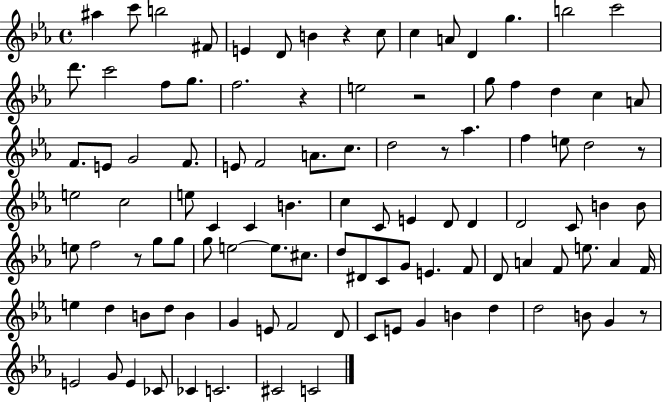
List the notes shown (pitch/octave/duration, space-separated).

A#5/q C6/e B5/h F#4/e E4/q D4/e B4/q R/q C5/e C5/q A4/e D4/q G5/q. B5/h C6/h D6/e. C6/h F5/e G5/e. F5/h. R/q E5/h R/h G5/e F5/q D5/q C5/q A4/e F4/e. E4/e G4/h F4/e. E4/e F4/h A4/e. C5/e. D5/h R/e Ab5/q. F5/q E5/e D5/h R/e E5/h C5/h E5/e C4/q C4/q B4/q. C5/q C4/e E4/q D4/e D4/q D4/h C4/e B4/q B4/e E5/e F5/h R/e G5/e G5/e G5/e E5/h E5/e. C#5/e. D5/e D#4/e C4/e G4/e E4/q. F4/e D4/e A4/q F4/e E5/e. A4/q F4/s E5/q D5/q B4/e D5/e B4/q G4/q E4/e F4/h D4/e C4/e E4/e G4/q B4/q D5/q D5/h B4/e G4/q R/e E4/h G4/e E4/q Cb4/e Cb4/q C4/h. C#4/h C4/h